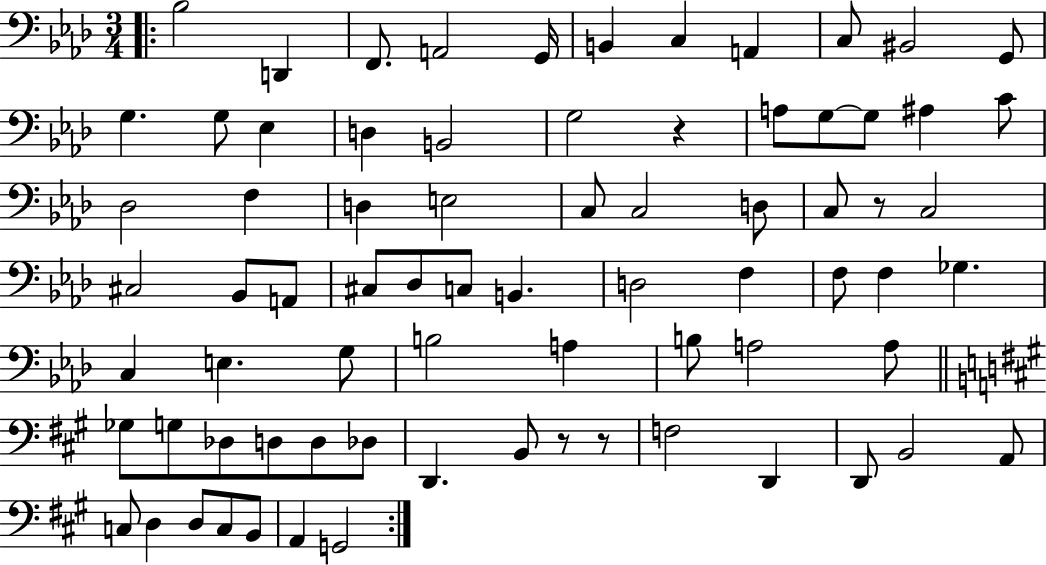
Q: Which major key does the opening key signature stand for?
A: Ab major